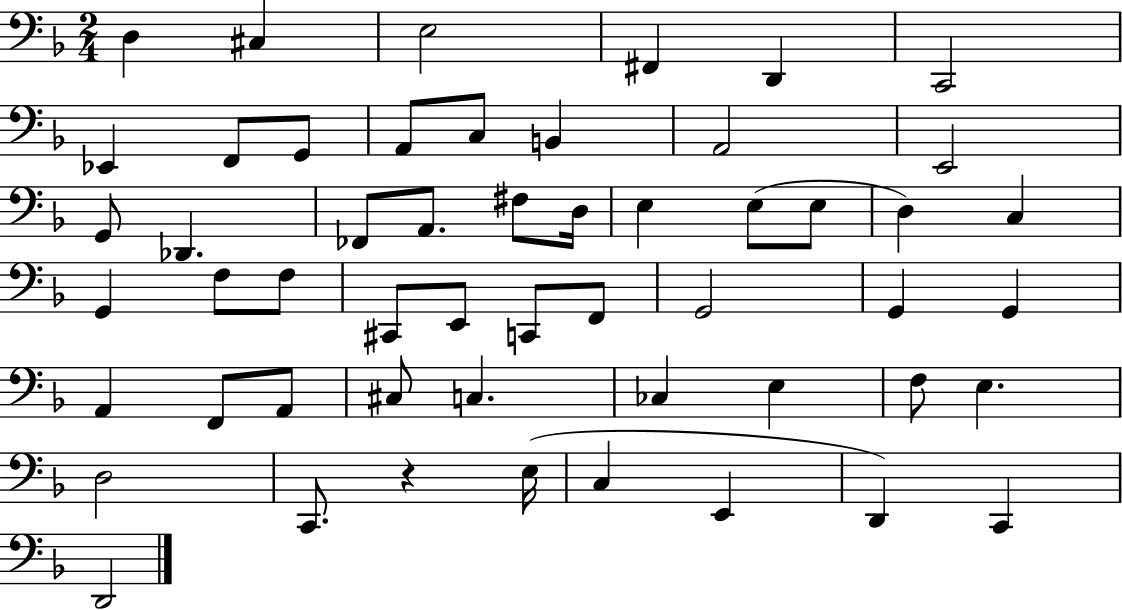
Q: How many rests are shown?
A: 1